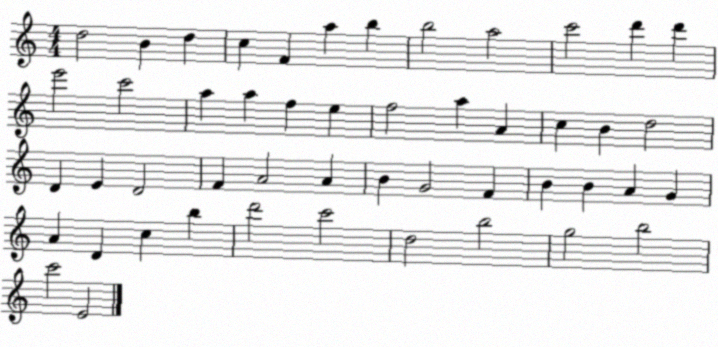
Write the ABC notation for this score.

X:1
T:
M:4/4
L:1/8
K:C
d4 B2 d2 | c2 F2 a2 b2 | b4 a4 | c'4 d'2 d'2 |
e'4 c'4 | a2 a2 f2 e2 | f4 a2 A2 | c2 B2 d4 |
D2 E2 D4 | F2 A4 A2 | B2 G4 F2 | B2 B2 A2 G2 |
A2 D2 c2 b2 | d'4 c'4 | d4 b4 | g4 b4 |
c'4 E4 |]